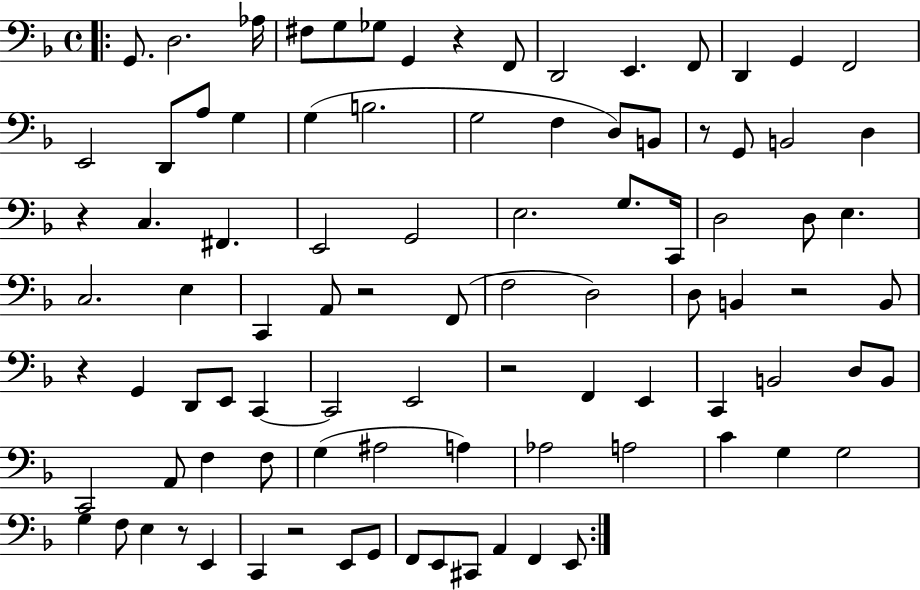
{
  \clef bass
  \time 4/4
  \defaultTimeSignature
  \key f \major
  \repeat volta 2 { \bar ".|:" g,8. d2. aes16 | fis8 g8 ges8 g,4 r4 f,8 | d,2 e,4. f,8 | d,4 g,4 f,2 | \break e,2 d,8 a8 g4 | g4( b2. | g2 f4 d8) b,8 | r8 g,8 b,2 d4 | \break r4 c4. fis,4. | e,2 g,2 | e2. g8. c,16 | d2 d8 e4. | \break c2. e4 | c,4 a,8 r2 f,8( | f2 d2) | d8 b,4 r2 b,8 | \break r4 g,4 d,8 e,8 c,4~ | c,2 e,2 | r2 f,4 e,4 | c,4 b,2 d8 b,8 | \break c,2 a,8 f4 f8 | g4( ais2 a4) | aes2 a2 | c'4 g4 g2 | \break g4 f8 e4 r8 e,4 | c,4 r2 e,8 g,8 | f,8 e,8 cis,8 a,4 f,4 e,8 | }
}